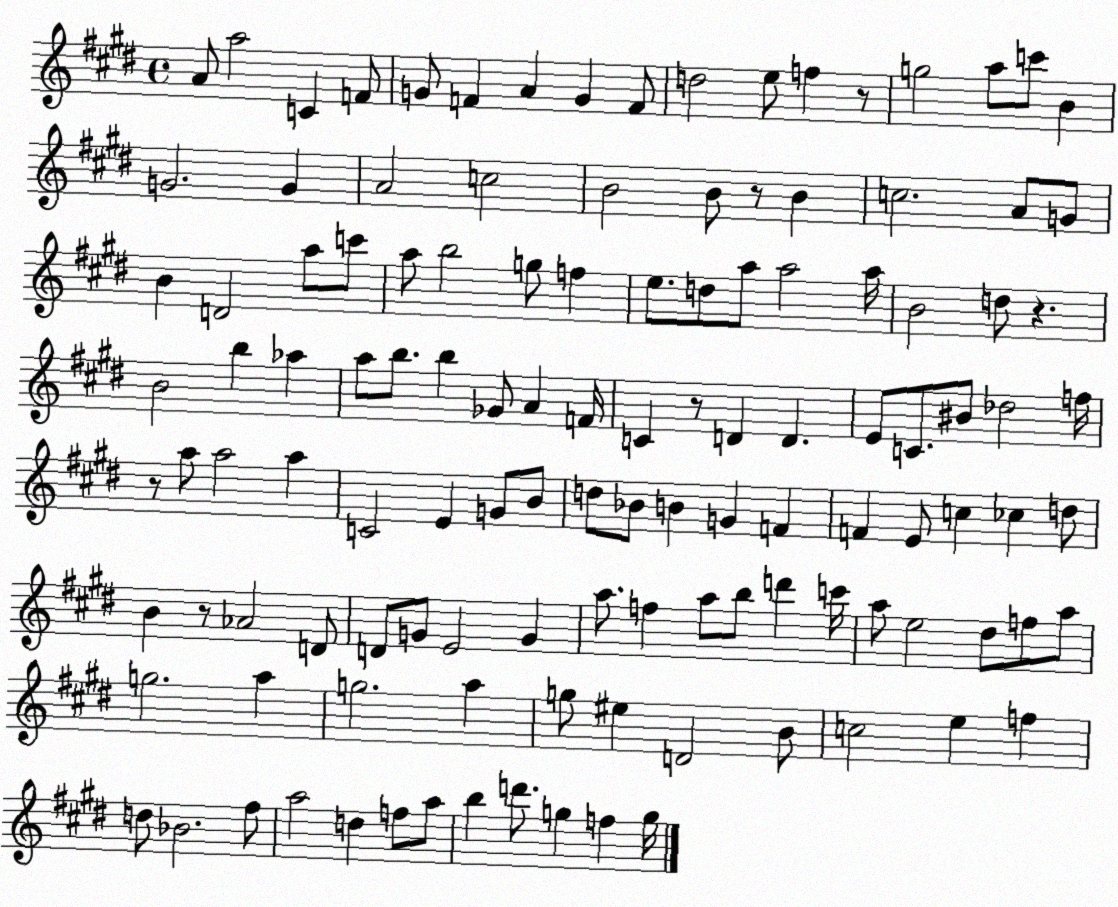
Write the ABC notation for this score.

X:1
T:
M:C
L:1/8
K:E
A a4 =C2 =F | =G =F2 A2 =G2 =F | =d4 e =f2 z | =g4 a =c' B2 |
=G6 =G2 | A4 =c4 | B4 B z B2 | =c6 A =G |
B2 =D4 a =c' | a b4 =g =f2 | e3/2 =d a a4 a/2 | B4 =d z3 |
B4 b2 _a2 | a b3/2 b2 _G A2 =F/2 | =C2 z =D2 =D3 | E =C3/2 ^B _d4 =f/2 |
z a a4 a2 | =C4 E2 =G B | =d _B =B2 =G2 =F2 | =F2 E =c2 _c2 =d |
B2 z _A4 =D | =D =G E4 =G2 | a3/2 =f2 a b =d'2 =c'/2 | a e4 d =f a |
=g6 a2 | =g6 a2 | =g ^e2 =D4 B | =c4 e2 =f2 |
=d _B6 f | a4 =d2 =f a | b2 =d'3/2 =g2 =f2 =g/2 |]